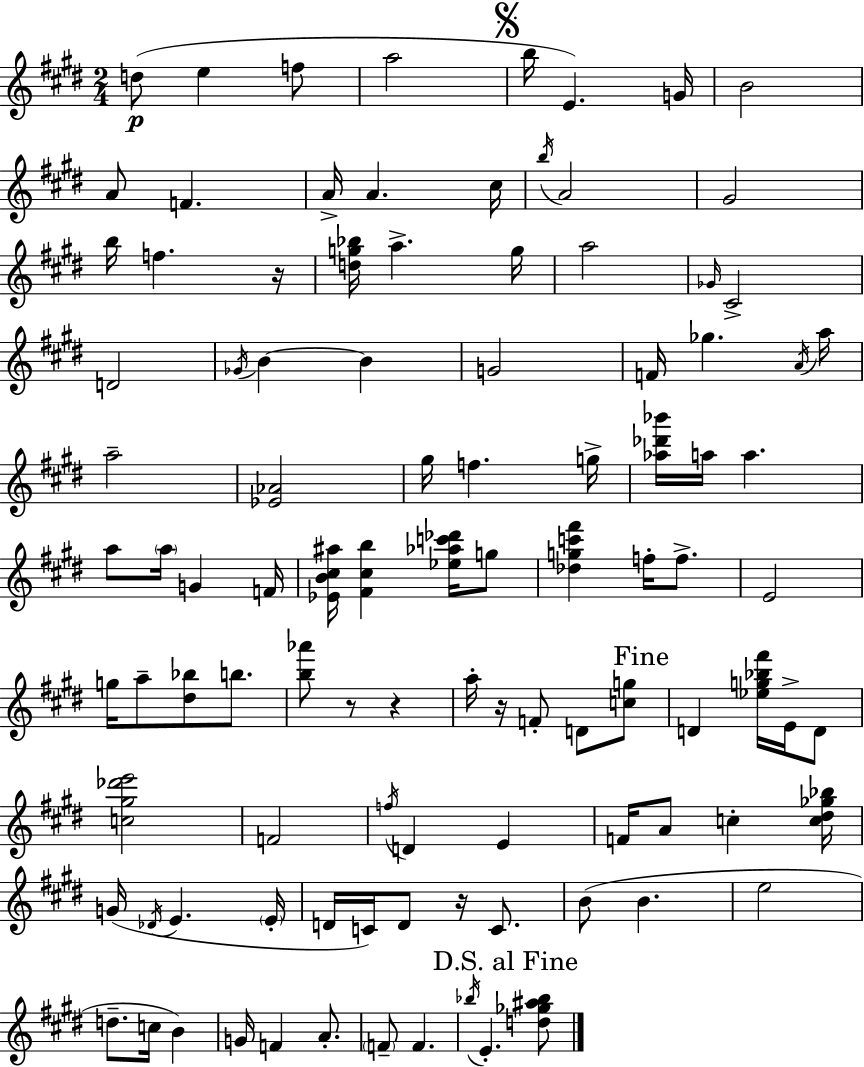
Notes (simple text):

D5/e E5/q F5/e A5/h B5/s E4/q. G4/s B4/h A4/e F4/q. A4/s A4/q. C#5/s {B5/s} A4/h G#4/h B5/s F5/q. R/s [D5,G5,Bb5]/s A5/q. G5/s A5/h {Gb4/s} C#4/h D4/h {Gb4/s} B4/q B4/q G4/h F4/s Gb5/q. {A4/s} A5/s A5/h [Eb4,Ab4]/h G#5/s F5/q. G5/s [Ab5,Db6,Bb6]/s A5/s A5/q. A5/e A5/s G4/q F4/s [Eb4,B4,C#5,A#5]/s [F#4,C#5,B5]/q [Eb5,Ab5,C6,Db6]/s G5/e [Db5,G5,C6,F#6]/q F5/s F5/e. E4/h G5/s A5/e [D#5,Bb5]/e B5/e. [B5,Ab6]/e R/e R/q A5/s R/s F4/e D4/e [C5,G5]/e D4/q [Eb5,G5,Bb5,F#6]/s E4/s D4/e [C5,G#5,Db6,E6]/h F4/h {F5/s} D4/q E4/q F4/s A4/e C5/q [C5,D#5,Gb5,Bb5]/s G4/s {Db4/s} E4/q. E4/s D4/s C4/s D4/e R/s C4/e. B4/e B4/q. E5/h D5/e. C5/s B4/q G4/s F4/q A4/e. F4/e F4/q. {Bb5/s} E4/q. [D5,Gb5,A#5,Bb5]/e